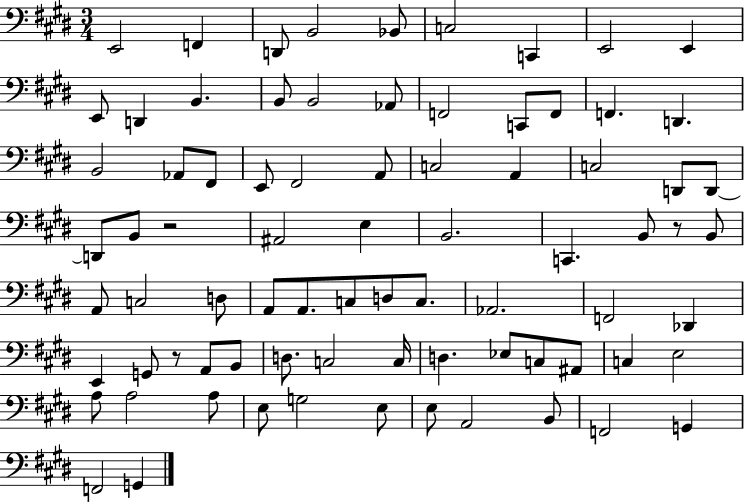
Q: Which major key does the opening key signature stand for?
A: E major